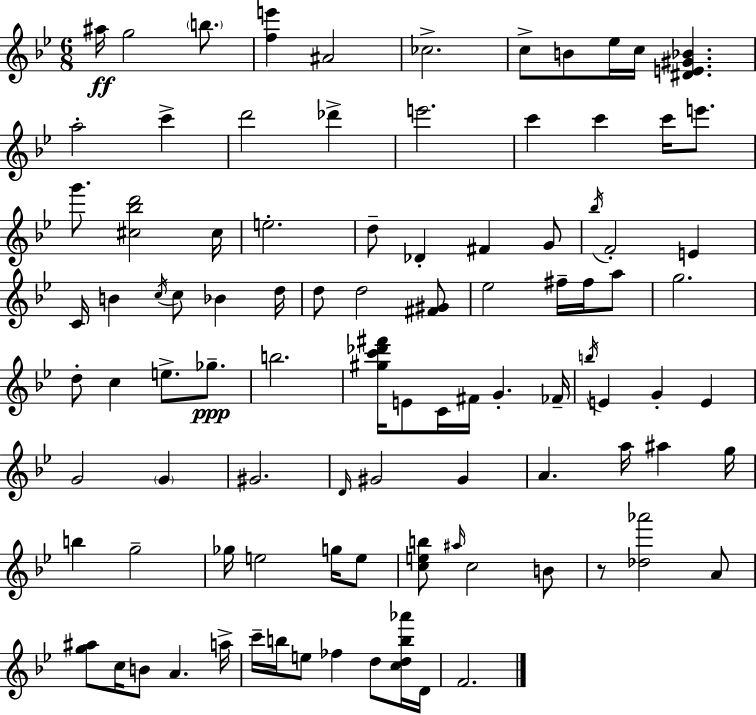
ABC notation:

X:1
T:
M:6/8
L:1/8
K:Gm
!ff!^a/2 g4 =b3/2 | [f=e']2 ^A4 | !accent!_c6 | !accent!c =B e/2 c/2 [^D=E^G_B]3 |
.a4 !accent!c'2 | d'4 !accent!_d'2 | =e'6 | c'2 c'2 c'/2 =e'3/2 |
g'3/2 [^cbd']4 ^c/2 | .=e6 | !tenuto!d ._D2 ^F2 G | {/b/2} .F4 =E2 |
C/2 =B2 {/c/2} c _B2 d/2 | d d4 [^F^G] | e4 !tenuto!^f/2 ^f/2 a | g6 |
.d c2 !accent!=e3/2 !ppp!!tenuto!_g3/2 | =b6 | [^gc'_d'^f']/2 =E C/2 ^F/2 .=G3 !tenuto!_F/2 | {/=b/2} =E2 .G2 =E2 |
G4 G2 | ^G6 | {D/2} ^G4 ^G2 | A3 a/2 ^a2 g/2 |
=b2 !tenuto!g4 | _g/2 =e4 =g/2 =e | [c=e=b] {^a/2} c4 =B | z [_d_a']4 =A |
[g^a] c/2 =B =A3 !accent!=a/2 | !tenuto!c'/2 =b/2 =e _f2 d [cd=b_a']/2 D/2 | F6 |]